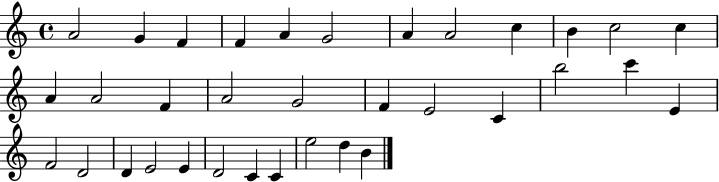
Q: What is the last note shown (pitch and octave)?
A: B4